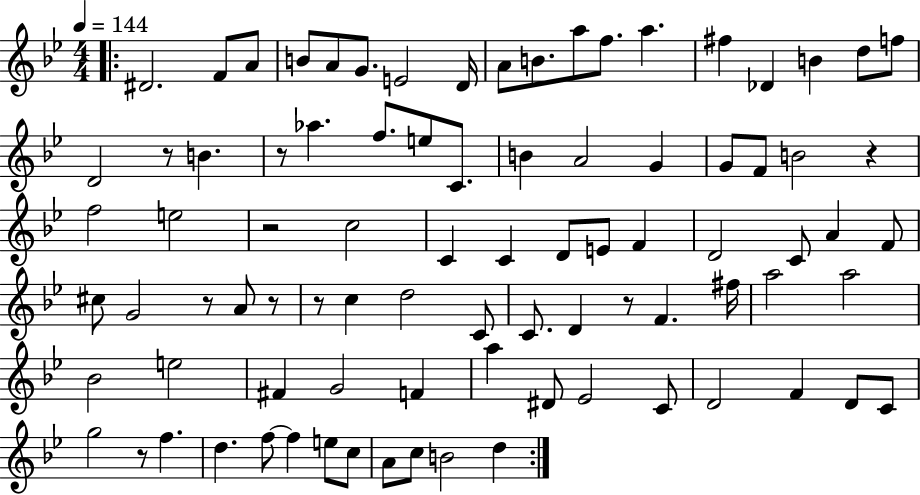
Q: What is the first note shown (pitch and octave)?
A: D#4